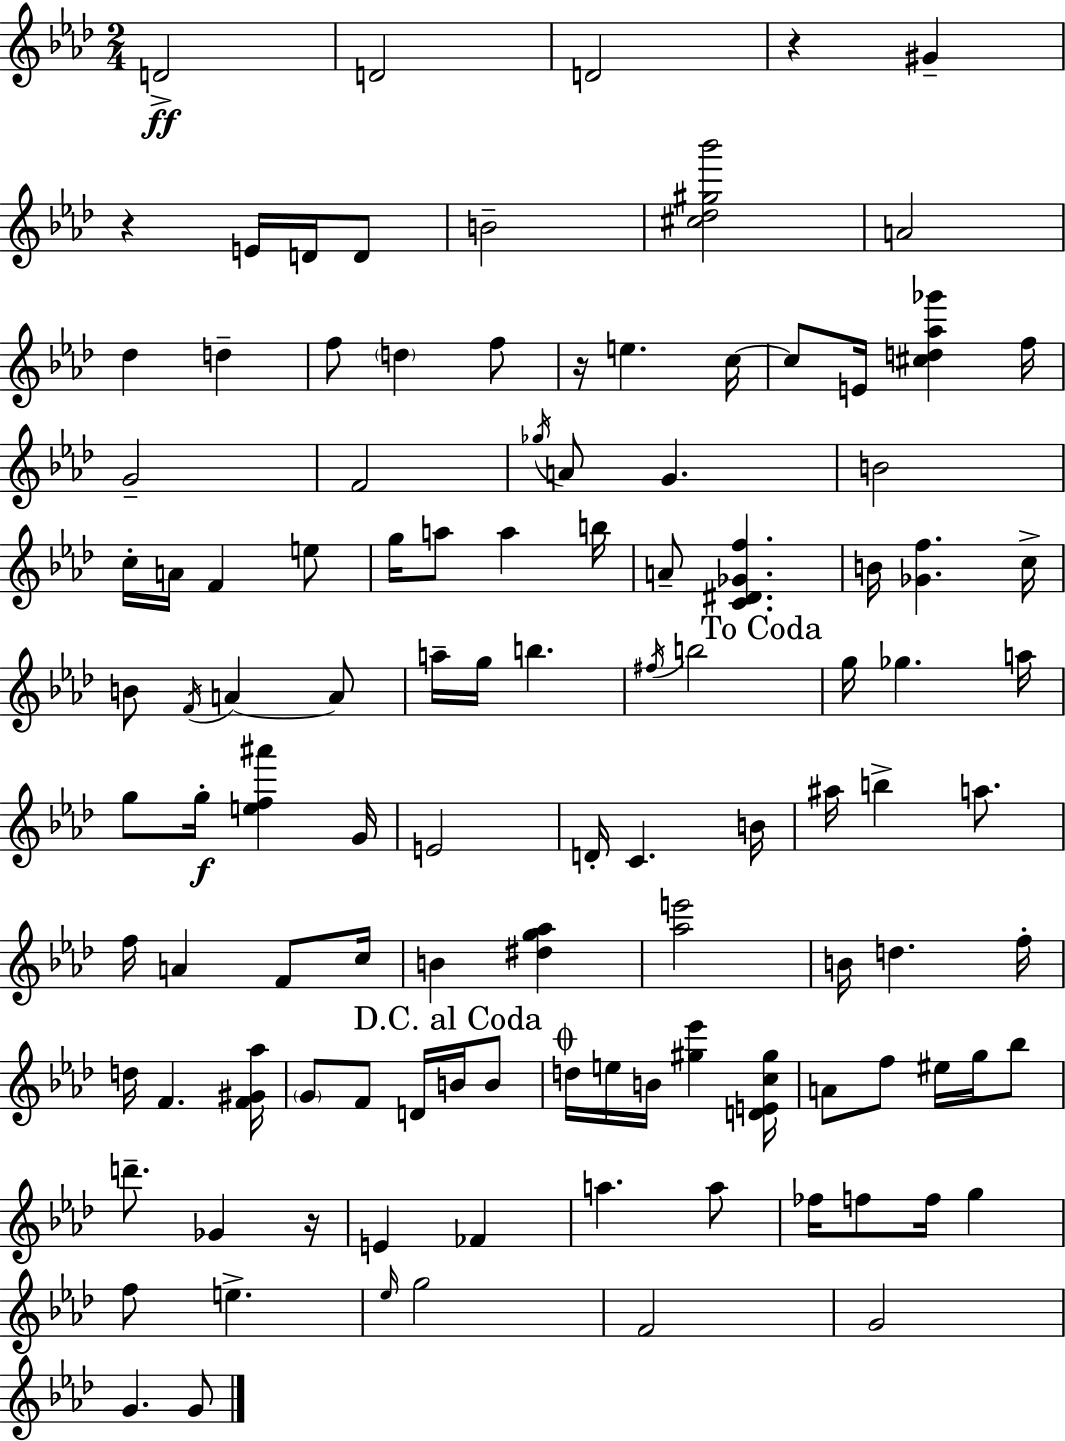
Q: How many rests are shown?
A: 4